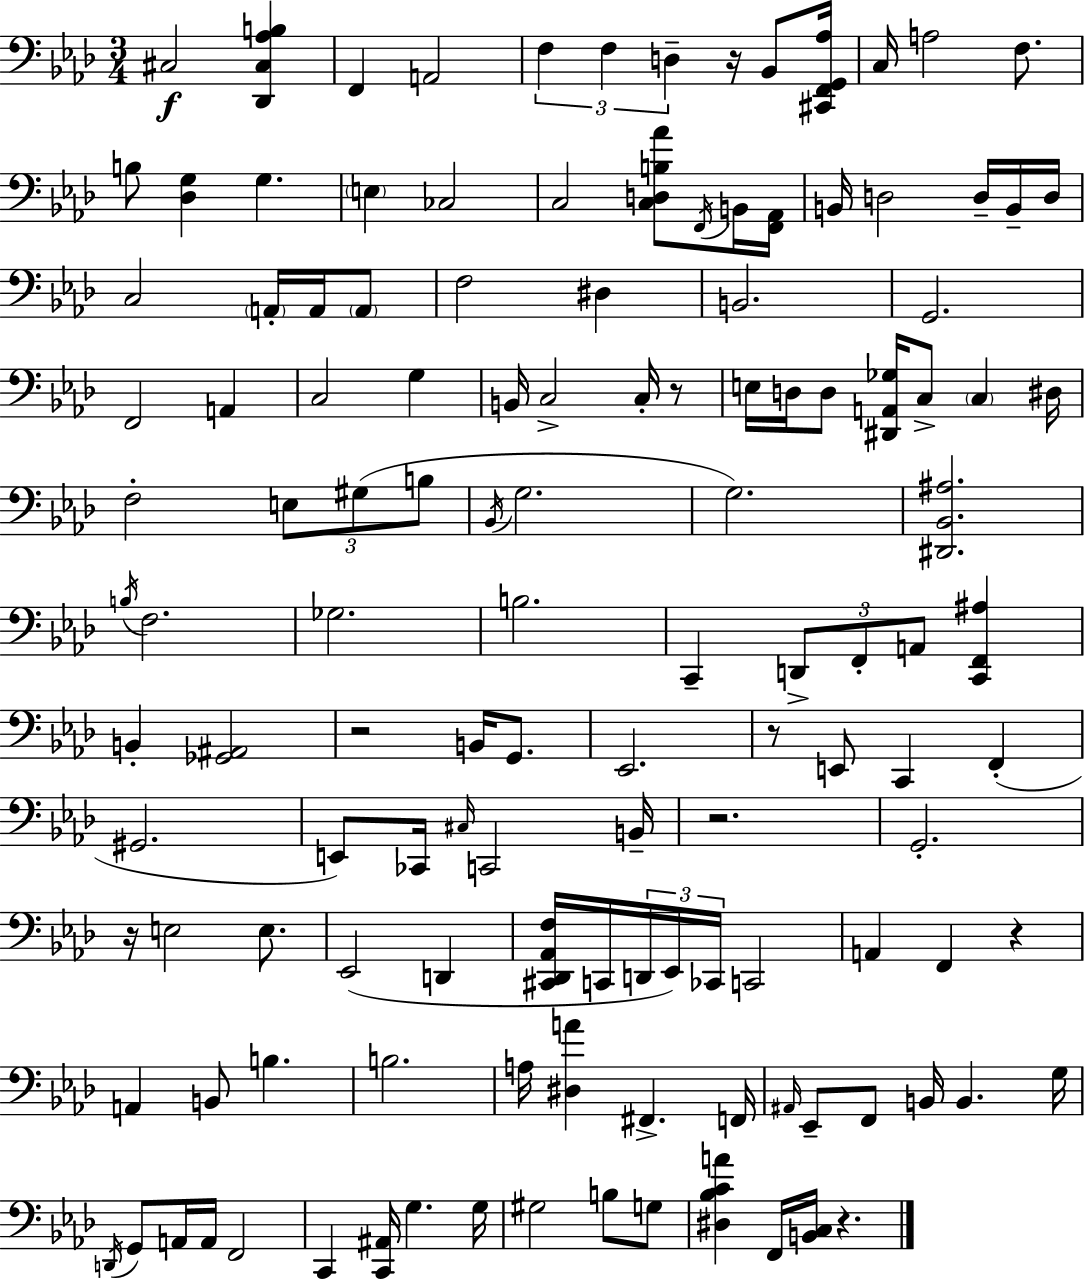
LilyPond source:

{
  \clef bass
  \numericTimeSignature
  \time 3/4
  \key aes \major
  cis2\f <des, cis aes b>4 | f,4 a,2 | \tuplet 3/2 { f4 f4 d4-- } r16 bes,8 <cis, f, g, aes>16 | c16 a2 f8. | \break b8 <des g>4 g4. | \parenthesize e4 ces2 | c2 <c d b aes'>8 \acciaccatura { f,16 } b,16 <f, aes,>16 | b,16 d2 d16-- b,16-- d16 | \break c2 \parenthesize a,16-. a,16 \parenthesize a,8 | f2 dis4 | b,2. | g,2. | \break f,2 a,4 | c2 g4 | b,16 c2-> c16-. r8 | e16 d16 d8 <dis, a, ges>16 c8-> \parenthesize c4 dis16 | \break f2-. \tuplet 3/2 { e8 gis8( b8 } | \acciaccatura { bes,16 } g2. | g2.) | <dis, bes, ais>2. | \break \acciaccatura { b16 } f2. | ges2. | b2. | c,4-- \tuplet 3/2 { d,8-> f,8-. a,8 } <c, f, ais>4 | \break b,4-. <ges, ais,>2 | r2 b,16 g,8. | ees,2. | r8 e,8 c,4 f,4-.( | \break gis,2. | e,8) ces,16 \grace { cis16 } c,2 b,16-- | r2. | g,2.-. | \break r16 e2 e8. | ees,2( d,4 | <cis, des, aes, f>16 c,16 \tuplet 3/2 { d,16 ees,16) ces,16 } c,2 | a,4 f,4 r4 | \break a,4 b,8 b4. | b2. | a16 <dis a'>4 fis,4.-> f,16 | \grace { ais,16 } ees,8-- f,8 b,16 b,4. g16 | \break \acciaccatura { d,16 } g,8 a,16 a,16 f,2 | c,4 <c, ais,>16 g4. g16 | gis2 b8 g8 | <dis bes c' a'>4 f,16 <b, c>16 r4. | \break \bar "|."
}